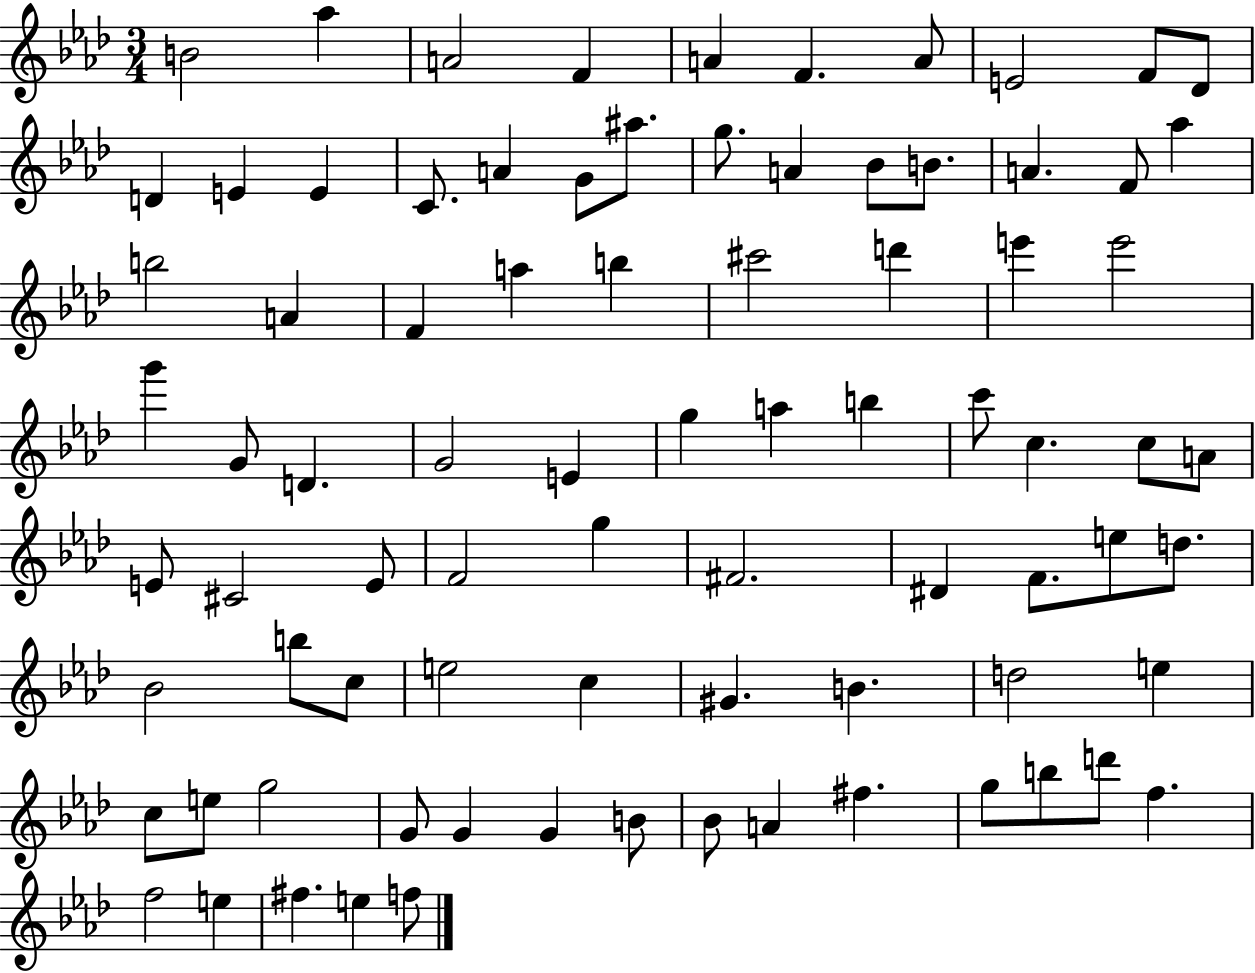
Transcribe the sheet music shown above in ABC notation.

X:1
T:
M:3/4
L:1/8
K:Ab
=B4 a2 | =A4 F2 | =A2 F3 =A | =E4 F D |
=D2 =E2 =E2 | C3/2 =A2 G ^a3/2 | g3/2 =A2 B =B3/2 | =A3 F _a2 |
=b4 =A2 | F2 =a2 =b2 | ^c'4 =d'2 | =e'2 =e'4 |
g'2 G =D3 | G4 =E2 | g2 =a2 =b2 | c' c3 c =A |
=E ^C4 =E | F4 g2 | ^F6 | ^D2 F3/2 =e =d3/2 |
B4 =b c | =e4 c2 | ^G3 =B3 | =d4 =e2 |
c =e g4 | G G2 G2 =B | B =A2 ^f3 | g =b =d' f3 |
f4 =e2 | ^f3 =e2 =f |]